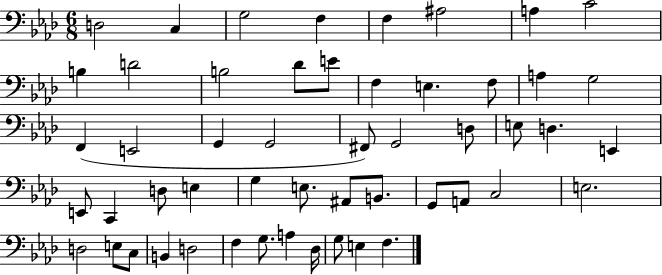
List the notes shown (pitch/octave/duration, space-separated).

D3/h C3/q G3/h F3/q F3/q A#3/h A3/q C4/h B3/q D4/h B3/h Db4/e E4/e F3/q E3/q. F3/e A3/q G3/h F2/q E2/h G2/q G2/h F#2/e G2/h D3/e E3/e D3/q. E2/q E2/e C2/q D3/e E3/q G3/q E3/e. A#2/e B2/e. G2/e A2/e C3/h E3/h. D3/h E3/e C3/e B2/q D3/h F3/q G3/e. A3/q Db3/s G3/e E3/q F3/q.